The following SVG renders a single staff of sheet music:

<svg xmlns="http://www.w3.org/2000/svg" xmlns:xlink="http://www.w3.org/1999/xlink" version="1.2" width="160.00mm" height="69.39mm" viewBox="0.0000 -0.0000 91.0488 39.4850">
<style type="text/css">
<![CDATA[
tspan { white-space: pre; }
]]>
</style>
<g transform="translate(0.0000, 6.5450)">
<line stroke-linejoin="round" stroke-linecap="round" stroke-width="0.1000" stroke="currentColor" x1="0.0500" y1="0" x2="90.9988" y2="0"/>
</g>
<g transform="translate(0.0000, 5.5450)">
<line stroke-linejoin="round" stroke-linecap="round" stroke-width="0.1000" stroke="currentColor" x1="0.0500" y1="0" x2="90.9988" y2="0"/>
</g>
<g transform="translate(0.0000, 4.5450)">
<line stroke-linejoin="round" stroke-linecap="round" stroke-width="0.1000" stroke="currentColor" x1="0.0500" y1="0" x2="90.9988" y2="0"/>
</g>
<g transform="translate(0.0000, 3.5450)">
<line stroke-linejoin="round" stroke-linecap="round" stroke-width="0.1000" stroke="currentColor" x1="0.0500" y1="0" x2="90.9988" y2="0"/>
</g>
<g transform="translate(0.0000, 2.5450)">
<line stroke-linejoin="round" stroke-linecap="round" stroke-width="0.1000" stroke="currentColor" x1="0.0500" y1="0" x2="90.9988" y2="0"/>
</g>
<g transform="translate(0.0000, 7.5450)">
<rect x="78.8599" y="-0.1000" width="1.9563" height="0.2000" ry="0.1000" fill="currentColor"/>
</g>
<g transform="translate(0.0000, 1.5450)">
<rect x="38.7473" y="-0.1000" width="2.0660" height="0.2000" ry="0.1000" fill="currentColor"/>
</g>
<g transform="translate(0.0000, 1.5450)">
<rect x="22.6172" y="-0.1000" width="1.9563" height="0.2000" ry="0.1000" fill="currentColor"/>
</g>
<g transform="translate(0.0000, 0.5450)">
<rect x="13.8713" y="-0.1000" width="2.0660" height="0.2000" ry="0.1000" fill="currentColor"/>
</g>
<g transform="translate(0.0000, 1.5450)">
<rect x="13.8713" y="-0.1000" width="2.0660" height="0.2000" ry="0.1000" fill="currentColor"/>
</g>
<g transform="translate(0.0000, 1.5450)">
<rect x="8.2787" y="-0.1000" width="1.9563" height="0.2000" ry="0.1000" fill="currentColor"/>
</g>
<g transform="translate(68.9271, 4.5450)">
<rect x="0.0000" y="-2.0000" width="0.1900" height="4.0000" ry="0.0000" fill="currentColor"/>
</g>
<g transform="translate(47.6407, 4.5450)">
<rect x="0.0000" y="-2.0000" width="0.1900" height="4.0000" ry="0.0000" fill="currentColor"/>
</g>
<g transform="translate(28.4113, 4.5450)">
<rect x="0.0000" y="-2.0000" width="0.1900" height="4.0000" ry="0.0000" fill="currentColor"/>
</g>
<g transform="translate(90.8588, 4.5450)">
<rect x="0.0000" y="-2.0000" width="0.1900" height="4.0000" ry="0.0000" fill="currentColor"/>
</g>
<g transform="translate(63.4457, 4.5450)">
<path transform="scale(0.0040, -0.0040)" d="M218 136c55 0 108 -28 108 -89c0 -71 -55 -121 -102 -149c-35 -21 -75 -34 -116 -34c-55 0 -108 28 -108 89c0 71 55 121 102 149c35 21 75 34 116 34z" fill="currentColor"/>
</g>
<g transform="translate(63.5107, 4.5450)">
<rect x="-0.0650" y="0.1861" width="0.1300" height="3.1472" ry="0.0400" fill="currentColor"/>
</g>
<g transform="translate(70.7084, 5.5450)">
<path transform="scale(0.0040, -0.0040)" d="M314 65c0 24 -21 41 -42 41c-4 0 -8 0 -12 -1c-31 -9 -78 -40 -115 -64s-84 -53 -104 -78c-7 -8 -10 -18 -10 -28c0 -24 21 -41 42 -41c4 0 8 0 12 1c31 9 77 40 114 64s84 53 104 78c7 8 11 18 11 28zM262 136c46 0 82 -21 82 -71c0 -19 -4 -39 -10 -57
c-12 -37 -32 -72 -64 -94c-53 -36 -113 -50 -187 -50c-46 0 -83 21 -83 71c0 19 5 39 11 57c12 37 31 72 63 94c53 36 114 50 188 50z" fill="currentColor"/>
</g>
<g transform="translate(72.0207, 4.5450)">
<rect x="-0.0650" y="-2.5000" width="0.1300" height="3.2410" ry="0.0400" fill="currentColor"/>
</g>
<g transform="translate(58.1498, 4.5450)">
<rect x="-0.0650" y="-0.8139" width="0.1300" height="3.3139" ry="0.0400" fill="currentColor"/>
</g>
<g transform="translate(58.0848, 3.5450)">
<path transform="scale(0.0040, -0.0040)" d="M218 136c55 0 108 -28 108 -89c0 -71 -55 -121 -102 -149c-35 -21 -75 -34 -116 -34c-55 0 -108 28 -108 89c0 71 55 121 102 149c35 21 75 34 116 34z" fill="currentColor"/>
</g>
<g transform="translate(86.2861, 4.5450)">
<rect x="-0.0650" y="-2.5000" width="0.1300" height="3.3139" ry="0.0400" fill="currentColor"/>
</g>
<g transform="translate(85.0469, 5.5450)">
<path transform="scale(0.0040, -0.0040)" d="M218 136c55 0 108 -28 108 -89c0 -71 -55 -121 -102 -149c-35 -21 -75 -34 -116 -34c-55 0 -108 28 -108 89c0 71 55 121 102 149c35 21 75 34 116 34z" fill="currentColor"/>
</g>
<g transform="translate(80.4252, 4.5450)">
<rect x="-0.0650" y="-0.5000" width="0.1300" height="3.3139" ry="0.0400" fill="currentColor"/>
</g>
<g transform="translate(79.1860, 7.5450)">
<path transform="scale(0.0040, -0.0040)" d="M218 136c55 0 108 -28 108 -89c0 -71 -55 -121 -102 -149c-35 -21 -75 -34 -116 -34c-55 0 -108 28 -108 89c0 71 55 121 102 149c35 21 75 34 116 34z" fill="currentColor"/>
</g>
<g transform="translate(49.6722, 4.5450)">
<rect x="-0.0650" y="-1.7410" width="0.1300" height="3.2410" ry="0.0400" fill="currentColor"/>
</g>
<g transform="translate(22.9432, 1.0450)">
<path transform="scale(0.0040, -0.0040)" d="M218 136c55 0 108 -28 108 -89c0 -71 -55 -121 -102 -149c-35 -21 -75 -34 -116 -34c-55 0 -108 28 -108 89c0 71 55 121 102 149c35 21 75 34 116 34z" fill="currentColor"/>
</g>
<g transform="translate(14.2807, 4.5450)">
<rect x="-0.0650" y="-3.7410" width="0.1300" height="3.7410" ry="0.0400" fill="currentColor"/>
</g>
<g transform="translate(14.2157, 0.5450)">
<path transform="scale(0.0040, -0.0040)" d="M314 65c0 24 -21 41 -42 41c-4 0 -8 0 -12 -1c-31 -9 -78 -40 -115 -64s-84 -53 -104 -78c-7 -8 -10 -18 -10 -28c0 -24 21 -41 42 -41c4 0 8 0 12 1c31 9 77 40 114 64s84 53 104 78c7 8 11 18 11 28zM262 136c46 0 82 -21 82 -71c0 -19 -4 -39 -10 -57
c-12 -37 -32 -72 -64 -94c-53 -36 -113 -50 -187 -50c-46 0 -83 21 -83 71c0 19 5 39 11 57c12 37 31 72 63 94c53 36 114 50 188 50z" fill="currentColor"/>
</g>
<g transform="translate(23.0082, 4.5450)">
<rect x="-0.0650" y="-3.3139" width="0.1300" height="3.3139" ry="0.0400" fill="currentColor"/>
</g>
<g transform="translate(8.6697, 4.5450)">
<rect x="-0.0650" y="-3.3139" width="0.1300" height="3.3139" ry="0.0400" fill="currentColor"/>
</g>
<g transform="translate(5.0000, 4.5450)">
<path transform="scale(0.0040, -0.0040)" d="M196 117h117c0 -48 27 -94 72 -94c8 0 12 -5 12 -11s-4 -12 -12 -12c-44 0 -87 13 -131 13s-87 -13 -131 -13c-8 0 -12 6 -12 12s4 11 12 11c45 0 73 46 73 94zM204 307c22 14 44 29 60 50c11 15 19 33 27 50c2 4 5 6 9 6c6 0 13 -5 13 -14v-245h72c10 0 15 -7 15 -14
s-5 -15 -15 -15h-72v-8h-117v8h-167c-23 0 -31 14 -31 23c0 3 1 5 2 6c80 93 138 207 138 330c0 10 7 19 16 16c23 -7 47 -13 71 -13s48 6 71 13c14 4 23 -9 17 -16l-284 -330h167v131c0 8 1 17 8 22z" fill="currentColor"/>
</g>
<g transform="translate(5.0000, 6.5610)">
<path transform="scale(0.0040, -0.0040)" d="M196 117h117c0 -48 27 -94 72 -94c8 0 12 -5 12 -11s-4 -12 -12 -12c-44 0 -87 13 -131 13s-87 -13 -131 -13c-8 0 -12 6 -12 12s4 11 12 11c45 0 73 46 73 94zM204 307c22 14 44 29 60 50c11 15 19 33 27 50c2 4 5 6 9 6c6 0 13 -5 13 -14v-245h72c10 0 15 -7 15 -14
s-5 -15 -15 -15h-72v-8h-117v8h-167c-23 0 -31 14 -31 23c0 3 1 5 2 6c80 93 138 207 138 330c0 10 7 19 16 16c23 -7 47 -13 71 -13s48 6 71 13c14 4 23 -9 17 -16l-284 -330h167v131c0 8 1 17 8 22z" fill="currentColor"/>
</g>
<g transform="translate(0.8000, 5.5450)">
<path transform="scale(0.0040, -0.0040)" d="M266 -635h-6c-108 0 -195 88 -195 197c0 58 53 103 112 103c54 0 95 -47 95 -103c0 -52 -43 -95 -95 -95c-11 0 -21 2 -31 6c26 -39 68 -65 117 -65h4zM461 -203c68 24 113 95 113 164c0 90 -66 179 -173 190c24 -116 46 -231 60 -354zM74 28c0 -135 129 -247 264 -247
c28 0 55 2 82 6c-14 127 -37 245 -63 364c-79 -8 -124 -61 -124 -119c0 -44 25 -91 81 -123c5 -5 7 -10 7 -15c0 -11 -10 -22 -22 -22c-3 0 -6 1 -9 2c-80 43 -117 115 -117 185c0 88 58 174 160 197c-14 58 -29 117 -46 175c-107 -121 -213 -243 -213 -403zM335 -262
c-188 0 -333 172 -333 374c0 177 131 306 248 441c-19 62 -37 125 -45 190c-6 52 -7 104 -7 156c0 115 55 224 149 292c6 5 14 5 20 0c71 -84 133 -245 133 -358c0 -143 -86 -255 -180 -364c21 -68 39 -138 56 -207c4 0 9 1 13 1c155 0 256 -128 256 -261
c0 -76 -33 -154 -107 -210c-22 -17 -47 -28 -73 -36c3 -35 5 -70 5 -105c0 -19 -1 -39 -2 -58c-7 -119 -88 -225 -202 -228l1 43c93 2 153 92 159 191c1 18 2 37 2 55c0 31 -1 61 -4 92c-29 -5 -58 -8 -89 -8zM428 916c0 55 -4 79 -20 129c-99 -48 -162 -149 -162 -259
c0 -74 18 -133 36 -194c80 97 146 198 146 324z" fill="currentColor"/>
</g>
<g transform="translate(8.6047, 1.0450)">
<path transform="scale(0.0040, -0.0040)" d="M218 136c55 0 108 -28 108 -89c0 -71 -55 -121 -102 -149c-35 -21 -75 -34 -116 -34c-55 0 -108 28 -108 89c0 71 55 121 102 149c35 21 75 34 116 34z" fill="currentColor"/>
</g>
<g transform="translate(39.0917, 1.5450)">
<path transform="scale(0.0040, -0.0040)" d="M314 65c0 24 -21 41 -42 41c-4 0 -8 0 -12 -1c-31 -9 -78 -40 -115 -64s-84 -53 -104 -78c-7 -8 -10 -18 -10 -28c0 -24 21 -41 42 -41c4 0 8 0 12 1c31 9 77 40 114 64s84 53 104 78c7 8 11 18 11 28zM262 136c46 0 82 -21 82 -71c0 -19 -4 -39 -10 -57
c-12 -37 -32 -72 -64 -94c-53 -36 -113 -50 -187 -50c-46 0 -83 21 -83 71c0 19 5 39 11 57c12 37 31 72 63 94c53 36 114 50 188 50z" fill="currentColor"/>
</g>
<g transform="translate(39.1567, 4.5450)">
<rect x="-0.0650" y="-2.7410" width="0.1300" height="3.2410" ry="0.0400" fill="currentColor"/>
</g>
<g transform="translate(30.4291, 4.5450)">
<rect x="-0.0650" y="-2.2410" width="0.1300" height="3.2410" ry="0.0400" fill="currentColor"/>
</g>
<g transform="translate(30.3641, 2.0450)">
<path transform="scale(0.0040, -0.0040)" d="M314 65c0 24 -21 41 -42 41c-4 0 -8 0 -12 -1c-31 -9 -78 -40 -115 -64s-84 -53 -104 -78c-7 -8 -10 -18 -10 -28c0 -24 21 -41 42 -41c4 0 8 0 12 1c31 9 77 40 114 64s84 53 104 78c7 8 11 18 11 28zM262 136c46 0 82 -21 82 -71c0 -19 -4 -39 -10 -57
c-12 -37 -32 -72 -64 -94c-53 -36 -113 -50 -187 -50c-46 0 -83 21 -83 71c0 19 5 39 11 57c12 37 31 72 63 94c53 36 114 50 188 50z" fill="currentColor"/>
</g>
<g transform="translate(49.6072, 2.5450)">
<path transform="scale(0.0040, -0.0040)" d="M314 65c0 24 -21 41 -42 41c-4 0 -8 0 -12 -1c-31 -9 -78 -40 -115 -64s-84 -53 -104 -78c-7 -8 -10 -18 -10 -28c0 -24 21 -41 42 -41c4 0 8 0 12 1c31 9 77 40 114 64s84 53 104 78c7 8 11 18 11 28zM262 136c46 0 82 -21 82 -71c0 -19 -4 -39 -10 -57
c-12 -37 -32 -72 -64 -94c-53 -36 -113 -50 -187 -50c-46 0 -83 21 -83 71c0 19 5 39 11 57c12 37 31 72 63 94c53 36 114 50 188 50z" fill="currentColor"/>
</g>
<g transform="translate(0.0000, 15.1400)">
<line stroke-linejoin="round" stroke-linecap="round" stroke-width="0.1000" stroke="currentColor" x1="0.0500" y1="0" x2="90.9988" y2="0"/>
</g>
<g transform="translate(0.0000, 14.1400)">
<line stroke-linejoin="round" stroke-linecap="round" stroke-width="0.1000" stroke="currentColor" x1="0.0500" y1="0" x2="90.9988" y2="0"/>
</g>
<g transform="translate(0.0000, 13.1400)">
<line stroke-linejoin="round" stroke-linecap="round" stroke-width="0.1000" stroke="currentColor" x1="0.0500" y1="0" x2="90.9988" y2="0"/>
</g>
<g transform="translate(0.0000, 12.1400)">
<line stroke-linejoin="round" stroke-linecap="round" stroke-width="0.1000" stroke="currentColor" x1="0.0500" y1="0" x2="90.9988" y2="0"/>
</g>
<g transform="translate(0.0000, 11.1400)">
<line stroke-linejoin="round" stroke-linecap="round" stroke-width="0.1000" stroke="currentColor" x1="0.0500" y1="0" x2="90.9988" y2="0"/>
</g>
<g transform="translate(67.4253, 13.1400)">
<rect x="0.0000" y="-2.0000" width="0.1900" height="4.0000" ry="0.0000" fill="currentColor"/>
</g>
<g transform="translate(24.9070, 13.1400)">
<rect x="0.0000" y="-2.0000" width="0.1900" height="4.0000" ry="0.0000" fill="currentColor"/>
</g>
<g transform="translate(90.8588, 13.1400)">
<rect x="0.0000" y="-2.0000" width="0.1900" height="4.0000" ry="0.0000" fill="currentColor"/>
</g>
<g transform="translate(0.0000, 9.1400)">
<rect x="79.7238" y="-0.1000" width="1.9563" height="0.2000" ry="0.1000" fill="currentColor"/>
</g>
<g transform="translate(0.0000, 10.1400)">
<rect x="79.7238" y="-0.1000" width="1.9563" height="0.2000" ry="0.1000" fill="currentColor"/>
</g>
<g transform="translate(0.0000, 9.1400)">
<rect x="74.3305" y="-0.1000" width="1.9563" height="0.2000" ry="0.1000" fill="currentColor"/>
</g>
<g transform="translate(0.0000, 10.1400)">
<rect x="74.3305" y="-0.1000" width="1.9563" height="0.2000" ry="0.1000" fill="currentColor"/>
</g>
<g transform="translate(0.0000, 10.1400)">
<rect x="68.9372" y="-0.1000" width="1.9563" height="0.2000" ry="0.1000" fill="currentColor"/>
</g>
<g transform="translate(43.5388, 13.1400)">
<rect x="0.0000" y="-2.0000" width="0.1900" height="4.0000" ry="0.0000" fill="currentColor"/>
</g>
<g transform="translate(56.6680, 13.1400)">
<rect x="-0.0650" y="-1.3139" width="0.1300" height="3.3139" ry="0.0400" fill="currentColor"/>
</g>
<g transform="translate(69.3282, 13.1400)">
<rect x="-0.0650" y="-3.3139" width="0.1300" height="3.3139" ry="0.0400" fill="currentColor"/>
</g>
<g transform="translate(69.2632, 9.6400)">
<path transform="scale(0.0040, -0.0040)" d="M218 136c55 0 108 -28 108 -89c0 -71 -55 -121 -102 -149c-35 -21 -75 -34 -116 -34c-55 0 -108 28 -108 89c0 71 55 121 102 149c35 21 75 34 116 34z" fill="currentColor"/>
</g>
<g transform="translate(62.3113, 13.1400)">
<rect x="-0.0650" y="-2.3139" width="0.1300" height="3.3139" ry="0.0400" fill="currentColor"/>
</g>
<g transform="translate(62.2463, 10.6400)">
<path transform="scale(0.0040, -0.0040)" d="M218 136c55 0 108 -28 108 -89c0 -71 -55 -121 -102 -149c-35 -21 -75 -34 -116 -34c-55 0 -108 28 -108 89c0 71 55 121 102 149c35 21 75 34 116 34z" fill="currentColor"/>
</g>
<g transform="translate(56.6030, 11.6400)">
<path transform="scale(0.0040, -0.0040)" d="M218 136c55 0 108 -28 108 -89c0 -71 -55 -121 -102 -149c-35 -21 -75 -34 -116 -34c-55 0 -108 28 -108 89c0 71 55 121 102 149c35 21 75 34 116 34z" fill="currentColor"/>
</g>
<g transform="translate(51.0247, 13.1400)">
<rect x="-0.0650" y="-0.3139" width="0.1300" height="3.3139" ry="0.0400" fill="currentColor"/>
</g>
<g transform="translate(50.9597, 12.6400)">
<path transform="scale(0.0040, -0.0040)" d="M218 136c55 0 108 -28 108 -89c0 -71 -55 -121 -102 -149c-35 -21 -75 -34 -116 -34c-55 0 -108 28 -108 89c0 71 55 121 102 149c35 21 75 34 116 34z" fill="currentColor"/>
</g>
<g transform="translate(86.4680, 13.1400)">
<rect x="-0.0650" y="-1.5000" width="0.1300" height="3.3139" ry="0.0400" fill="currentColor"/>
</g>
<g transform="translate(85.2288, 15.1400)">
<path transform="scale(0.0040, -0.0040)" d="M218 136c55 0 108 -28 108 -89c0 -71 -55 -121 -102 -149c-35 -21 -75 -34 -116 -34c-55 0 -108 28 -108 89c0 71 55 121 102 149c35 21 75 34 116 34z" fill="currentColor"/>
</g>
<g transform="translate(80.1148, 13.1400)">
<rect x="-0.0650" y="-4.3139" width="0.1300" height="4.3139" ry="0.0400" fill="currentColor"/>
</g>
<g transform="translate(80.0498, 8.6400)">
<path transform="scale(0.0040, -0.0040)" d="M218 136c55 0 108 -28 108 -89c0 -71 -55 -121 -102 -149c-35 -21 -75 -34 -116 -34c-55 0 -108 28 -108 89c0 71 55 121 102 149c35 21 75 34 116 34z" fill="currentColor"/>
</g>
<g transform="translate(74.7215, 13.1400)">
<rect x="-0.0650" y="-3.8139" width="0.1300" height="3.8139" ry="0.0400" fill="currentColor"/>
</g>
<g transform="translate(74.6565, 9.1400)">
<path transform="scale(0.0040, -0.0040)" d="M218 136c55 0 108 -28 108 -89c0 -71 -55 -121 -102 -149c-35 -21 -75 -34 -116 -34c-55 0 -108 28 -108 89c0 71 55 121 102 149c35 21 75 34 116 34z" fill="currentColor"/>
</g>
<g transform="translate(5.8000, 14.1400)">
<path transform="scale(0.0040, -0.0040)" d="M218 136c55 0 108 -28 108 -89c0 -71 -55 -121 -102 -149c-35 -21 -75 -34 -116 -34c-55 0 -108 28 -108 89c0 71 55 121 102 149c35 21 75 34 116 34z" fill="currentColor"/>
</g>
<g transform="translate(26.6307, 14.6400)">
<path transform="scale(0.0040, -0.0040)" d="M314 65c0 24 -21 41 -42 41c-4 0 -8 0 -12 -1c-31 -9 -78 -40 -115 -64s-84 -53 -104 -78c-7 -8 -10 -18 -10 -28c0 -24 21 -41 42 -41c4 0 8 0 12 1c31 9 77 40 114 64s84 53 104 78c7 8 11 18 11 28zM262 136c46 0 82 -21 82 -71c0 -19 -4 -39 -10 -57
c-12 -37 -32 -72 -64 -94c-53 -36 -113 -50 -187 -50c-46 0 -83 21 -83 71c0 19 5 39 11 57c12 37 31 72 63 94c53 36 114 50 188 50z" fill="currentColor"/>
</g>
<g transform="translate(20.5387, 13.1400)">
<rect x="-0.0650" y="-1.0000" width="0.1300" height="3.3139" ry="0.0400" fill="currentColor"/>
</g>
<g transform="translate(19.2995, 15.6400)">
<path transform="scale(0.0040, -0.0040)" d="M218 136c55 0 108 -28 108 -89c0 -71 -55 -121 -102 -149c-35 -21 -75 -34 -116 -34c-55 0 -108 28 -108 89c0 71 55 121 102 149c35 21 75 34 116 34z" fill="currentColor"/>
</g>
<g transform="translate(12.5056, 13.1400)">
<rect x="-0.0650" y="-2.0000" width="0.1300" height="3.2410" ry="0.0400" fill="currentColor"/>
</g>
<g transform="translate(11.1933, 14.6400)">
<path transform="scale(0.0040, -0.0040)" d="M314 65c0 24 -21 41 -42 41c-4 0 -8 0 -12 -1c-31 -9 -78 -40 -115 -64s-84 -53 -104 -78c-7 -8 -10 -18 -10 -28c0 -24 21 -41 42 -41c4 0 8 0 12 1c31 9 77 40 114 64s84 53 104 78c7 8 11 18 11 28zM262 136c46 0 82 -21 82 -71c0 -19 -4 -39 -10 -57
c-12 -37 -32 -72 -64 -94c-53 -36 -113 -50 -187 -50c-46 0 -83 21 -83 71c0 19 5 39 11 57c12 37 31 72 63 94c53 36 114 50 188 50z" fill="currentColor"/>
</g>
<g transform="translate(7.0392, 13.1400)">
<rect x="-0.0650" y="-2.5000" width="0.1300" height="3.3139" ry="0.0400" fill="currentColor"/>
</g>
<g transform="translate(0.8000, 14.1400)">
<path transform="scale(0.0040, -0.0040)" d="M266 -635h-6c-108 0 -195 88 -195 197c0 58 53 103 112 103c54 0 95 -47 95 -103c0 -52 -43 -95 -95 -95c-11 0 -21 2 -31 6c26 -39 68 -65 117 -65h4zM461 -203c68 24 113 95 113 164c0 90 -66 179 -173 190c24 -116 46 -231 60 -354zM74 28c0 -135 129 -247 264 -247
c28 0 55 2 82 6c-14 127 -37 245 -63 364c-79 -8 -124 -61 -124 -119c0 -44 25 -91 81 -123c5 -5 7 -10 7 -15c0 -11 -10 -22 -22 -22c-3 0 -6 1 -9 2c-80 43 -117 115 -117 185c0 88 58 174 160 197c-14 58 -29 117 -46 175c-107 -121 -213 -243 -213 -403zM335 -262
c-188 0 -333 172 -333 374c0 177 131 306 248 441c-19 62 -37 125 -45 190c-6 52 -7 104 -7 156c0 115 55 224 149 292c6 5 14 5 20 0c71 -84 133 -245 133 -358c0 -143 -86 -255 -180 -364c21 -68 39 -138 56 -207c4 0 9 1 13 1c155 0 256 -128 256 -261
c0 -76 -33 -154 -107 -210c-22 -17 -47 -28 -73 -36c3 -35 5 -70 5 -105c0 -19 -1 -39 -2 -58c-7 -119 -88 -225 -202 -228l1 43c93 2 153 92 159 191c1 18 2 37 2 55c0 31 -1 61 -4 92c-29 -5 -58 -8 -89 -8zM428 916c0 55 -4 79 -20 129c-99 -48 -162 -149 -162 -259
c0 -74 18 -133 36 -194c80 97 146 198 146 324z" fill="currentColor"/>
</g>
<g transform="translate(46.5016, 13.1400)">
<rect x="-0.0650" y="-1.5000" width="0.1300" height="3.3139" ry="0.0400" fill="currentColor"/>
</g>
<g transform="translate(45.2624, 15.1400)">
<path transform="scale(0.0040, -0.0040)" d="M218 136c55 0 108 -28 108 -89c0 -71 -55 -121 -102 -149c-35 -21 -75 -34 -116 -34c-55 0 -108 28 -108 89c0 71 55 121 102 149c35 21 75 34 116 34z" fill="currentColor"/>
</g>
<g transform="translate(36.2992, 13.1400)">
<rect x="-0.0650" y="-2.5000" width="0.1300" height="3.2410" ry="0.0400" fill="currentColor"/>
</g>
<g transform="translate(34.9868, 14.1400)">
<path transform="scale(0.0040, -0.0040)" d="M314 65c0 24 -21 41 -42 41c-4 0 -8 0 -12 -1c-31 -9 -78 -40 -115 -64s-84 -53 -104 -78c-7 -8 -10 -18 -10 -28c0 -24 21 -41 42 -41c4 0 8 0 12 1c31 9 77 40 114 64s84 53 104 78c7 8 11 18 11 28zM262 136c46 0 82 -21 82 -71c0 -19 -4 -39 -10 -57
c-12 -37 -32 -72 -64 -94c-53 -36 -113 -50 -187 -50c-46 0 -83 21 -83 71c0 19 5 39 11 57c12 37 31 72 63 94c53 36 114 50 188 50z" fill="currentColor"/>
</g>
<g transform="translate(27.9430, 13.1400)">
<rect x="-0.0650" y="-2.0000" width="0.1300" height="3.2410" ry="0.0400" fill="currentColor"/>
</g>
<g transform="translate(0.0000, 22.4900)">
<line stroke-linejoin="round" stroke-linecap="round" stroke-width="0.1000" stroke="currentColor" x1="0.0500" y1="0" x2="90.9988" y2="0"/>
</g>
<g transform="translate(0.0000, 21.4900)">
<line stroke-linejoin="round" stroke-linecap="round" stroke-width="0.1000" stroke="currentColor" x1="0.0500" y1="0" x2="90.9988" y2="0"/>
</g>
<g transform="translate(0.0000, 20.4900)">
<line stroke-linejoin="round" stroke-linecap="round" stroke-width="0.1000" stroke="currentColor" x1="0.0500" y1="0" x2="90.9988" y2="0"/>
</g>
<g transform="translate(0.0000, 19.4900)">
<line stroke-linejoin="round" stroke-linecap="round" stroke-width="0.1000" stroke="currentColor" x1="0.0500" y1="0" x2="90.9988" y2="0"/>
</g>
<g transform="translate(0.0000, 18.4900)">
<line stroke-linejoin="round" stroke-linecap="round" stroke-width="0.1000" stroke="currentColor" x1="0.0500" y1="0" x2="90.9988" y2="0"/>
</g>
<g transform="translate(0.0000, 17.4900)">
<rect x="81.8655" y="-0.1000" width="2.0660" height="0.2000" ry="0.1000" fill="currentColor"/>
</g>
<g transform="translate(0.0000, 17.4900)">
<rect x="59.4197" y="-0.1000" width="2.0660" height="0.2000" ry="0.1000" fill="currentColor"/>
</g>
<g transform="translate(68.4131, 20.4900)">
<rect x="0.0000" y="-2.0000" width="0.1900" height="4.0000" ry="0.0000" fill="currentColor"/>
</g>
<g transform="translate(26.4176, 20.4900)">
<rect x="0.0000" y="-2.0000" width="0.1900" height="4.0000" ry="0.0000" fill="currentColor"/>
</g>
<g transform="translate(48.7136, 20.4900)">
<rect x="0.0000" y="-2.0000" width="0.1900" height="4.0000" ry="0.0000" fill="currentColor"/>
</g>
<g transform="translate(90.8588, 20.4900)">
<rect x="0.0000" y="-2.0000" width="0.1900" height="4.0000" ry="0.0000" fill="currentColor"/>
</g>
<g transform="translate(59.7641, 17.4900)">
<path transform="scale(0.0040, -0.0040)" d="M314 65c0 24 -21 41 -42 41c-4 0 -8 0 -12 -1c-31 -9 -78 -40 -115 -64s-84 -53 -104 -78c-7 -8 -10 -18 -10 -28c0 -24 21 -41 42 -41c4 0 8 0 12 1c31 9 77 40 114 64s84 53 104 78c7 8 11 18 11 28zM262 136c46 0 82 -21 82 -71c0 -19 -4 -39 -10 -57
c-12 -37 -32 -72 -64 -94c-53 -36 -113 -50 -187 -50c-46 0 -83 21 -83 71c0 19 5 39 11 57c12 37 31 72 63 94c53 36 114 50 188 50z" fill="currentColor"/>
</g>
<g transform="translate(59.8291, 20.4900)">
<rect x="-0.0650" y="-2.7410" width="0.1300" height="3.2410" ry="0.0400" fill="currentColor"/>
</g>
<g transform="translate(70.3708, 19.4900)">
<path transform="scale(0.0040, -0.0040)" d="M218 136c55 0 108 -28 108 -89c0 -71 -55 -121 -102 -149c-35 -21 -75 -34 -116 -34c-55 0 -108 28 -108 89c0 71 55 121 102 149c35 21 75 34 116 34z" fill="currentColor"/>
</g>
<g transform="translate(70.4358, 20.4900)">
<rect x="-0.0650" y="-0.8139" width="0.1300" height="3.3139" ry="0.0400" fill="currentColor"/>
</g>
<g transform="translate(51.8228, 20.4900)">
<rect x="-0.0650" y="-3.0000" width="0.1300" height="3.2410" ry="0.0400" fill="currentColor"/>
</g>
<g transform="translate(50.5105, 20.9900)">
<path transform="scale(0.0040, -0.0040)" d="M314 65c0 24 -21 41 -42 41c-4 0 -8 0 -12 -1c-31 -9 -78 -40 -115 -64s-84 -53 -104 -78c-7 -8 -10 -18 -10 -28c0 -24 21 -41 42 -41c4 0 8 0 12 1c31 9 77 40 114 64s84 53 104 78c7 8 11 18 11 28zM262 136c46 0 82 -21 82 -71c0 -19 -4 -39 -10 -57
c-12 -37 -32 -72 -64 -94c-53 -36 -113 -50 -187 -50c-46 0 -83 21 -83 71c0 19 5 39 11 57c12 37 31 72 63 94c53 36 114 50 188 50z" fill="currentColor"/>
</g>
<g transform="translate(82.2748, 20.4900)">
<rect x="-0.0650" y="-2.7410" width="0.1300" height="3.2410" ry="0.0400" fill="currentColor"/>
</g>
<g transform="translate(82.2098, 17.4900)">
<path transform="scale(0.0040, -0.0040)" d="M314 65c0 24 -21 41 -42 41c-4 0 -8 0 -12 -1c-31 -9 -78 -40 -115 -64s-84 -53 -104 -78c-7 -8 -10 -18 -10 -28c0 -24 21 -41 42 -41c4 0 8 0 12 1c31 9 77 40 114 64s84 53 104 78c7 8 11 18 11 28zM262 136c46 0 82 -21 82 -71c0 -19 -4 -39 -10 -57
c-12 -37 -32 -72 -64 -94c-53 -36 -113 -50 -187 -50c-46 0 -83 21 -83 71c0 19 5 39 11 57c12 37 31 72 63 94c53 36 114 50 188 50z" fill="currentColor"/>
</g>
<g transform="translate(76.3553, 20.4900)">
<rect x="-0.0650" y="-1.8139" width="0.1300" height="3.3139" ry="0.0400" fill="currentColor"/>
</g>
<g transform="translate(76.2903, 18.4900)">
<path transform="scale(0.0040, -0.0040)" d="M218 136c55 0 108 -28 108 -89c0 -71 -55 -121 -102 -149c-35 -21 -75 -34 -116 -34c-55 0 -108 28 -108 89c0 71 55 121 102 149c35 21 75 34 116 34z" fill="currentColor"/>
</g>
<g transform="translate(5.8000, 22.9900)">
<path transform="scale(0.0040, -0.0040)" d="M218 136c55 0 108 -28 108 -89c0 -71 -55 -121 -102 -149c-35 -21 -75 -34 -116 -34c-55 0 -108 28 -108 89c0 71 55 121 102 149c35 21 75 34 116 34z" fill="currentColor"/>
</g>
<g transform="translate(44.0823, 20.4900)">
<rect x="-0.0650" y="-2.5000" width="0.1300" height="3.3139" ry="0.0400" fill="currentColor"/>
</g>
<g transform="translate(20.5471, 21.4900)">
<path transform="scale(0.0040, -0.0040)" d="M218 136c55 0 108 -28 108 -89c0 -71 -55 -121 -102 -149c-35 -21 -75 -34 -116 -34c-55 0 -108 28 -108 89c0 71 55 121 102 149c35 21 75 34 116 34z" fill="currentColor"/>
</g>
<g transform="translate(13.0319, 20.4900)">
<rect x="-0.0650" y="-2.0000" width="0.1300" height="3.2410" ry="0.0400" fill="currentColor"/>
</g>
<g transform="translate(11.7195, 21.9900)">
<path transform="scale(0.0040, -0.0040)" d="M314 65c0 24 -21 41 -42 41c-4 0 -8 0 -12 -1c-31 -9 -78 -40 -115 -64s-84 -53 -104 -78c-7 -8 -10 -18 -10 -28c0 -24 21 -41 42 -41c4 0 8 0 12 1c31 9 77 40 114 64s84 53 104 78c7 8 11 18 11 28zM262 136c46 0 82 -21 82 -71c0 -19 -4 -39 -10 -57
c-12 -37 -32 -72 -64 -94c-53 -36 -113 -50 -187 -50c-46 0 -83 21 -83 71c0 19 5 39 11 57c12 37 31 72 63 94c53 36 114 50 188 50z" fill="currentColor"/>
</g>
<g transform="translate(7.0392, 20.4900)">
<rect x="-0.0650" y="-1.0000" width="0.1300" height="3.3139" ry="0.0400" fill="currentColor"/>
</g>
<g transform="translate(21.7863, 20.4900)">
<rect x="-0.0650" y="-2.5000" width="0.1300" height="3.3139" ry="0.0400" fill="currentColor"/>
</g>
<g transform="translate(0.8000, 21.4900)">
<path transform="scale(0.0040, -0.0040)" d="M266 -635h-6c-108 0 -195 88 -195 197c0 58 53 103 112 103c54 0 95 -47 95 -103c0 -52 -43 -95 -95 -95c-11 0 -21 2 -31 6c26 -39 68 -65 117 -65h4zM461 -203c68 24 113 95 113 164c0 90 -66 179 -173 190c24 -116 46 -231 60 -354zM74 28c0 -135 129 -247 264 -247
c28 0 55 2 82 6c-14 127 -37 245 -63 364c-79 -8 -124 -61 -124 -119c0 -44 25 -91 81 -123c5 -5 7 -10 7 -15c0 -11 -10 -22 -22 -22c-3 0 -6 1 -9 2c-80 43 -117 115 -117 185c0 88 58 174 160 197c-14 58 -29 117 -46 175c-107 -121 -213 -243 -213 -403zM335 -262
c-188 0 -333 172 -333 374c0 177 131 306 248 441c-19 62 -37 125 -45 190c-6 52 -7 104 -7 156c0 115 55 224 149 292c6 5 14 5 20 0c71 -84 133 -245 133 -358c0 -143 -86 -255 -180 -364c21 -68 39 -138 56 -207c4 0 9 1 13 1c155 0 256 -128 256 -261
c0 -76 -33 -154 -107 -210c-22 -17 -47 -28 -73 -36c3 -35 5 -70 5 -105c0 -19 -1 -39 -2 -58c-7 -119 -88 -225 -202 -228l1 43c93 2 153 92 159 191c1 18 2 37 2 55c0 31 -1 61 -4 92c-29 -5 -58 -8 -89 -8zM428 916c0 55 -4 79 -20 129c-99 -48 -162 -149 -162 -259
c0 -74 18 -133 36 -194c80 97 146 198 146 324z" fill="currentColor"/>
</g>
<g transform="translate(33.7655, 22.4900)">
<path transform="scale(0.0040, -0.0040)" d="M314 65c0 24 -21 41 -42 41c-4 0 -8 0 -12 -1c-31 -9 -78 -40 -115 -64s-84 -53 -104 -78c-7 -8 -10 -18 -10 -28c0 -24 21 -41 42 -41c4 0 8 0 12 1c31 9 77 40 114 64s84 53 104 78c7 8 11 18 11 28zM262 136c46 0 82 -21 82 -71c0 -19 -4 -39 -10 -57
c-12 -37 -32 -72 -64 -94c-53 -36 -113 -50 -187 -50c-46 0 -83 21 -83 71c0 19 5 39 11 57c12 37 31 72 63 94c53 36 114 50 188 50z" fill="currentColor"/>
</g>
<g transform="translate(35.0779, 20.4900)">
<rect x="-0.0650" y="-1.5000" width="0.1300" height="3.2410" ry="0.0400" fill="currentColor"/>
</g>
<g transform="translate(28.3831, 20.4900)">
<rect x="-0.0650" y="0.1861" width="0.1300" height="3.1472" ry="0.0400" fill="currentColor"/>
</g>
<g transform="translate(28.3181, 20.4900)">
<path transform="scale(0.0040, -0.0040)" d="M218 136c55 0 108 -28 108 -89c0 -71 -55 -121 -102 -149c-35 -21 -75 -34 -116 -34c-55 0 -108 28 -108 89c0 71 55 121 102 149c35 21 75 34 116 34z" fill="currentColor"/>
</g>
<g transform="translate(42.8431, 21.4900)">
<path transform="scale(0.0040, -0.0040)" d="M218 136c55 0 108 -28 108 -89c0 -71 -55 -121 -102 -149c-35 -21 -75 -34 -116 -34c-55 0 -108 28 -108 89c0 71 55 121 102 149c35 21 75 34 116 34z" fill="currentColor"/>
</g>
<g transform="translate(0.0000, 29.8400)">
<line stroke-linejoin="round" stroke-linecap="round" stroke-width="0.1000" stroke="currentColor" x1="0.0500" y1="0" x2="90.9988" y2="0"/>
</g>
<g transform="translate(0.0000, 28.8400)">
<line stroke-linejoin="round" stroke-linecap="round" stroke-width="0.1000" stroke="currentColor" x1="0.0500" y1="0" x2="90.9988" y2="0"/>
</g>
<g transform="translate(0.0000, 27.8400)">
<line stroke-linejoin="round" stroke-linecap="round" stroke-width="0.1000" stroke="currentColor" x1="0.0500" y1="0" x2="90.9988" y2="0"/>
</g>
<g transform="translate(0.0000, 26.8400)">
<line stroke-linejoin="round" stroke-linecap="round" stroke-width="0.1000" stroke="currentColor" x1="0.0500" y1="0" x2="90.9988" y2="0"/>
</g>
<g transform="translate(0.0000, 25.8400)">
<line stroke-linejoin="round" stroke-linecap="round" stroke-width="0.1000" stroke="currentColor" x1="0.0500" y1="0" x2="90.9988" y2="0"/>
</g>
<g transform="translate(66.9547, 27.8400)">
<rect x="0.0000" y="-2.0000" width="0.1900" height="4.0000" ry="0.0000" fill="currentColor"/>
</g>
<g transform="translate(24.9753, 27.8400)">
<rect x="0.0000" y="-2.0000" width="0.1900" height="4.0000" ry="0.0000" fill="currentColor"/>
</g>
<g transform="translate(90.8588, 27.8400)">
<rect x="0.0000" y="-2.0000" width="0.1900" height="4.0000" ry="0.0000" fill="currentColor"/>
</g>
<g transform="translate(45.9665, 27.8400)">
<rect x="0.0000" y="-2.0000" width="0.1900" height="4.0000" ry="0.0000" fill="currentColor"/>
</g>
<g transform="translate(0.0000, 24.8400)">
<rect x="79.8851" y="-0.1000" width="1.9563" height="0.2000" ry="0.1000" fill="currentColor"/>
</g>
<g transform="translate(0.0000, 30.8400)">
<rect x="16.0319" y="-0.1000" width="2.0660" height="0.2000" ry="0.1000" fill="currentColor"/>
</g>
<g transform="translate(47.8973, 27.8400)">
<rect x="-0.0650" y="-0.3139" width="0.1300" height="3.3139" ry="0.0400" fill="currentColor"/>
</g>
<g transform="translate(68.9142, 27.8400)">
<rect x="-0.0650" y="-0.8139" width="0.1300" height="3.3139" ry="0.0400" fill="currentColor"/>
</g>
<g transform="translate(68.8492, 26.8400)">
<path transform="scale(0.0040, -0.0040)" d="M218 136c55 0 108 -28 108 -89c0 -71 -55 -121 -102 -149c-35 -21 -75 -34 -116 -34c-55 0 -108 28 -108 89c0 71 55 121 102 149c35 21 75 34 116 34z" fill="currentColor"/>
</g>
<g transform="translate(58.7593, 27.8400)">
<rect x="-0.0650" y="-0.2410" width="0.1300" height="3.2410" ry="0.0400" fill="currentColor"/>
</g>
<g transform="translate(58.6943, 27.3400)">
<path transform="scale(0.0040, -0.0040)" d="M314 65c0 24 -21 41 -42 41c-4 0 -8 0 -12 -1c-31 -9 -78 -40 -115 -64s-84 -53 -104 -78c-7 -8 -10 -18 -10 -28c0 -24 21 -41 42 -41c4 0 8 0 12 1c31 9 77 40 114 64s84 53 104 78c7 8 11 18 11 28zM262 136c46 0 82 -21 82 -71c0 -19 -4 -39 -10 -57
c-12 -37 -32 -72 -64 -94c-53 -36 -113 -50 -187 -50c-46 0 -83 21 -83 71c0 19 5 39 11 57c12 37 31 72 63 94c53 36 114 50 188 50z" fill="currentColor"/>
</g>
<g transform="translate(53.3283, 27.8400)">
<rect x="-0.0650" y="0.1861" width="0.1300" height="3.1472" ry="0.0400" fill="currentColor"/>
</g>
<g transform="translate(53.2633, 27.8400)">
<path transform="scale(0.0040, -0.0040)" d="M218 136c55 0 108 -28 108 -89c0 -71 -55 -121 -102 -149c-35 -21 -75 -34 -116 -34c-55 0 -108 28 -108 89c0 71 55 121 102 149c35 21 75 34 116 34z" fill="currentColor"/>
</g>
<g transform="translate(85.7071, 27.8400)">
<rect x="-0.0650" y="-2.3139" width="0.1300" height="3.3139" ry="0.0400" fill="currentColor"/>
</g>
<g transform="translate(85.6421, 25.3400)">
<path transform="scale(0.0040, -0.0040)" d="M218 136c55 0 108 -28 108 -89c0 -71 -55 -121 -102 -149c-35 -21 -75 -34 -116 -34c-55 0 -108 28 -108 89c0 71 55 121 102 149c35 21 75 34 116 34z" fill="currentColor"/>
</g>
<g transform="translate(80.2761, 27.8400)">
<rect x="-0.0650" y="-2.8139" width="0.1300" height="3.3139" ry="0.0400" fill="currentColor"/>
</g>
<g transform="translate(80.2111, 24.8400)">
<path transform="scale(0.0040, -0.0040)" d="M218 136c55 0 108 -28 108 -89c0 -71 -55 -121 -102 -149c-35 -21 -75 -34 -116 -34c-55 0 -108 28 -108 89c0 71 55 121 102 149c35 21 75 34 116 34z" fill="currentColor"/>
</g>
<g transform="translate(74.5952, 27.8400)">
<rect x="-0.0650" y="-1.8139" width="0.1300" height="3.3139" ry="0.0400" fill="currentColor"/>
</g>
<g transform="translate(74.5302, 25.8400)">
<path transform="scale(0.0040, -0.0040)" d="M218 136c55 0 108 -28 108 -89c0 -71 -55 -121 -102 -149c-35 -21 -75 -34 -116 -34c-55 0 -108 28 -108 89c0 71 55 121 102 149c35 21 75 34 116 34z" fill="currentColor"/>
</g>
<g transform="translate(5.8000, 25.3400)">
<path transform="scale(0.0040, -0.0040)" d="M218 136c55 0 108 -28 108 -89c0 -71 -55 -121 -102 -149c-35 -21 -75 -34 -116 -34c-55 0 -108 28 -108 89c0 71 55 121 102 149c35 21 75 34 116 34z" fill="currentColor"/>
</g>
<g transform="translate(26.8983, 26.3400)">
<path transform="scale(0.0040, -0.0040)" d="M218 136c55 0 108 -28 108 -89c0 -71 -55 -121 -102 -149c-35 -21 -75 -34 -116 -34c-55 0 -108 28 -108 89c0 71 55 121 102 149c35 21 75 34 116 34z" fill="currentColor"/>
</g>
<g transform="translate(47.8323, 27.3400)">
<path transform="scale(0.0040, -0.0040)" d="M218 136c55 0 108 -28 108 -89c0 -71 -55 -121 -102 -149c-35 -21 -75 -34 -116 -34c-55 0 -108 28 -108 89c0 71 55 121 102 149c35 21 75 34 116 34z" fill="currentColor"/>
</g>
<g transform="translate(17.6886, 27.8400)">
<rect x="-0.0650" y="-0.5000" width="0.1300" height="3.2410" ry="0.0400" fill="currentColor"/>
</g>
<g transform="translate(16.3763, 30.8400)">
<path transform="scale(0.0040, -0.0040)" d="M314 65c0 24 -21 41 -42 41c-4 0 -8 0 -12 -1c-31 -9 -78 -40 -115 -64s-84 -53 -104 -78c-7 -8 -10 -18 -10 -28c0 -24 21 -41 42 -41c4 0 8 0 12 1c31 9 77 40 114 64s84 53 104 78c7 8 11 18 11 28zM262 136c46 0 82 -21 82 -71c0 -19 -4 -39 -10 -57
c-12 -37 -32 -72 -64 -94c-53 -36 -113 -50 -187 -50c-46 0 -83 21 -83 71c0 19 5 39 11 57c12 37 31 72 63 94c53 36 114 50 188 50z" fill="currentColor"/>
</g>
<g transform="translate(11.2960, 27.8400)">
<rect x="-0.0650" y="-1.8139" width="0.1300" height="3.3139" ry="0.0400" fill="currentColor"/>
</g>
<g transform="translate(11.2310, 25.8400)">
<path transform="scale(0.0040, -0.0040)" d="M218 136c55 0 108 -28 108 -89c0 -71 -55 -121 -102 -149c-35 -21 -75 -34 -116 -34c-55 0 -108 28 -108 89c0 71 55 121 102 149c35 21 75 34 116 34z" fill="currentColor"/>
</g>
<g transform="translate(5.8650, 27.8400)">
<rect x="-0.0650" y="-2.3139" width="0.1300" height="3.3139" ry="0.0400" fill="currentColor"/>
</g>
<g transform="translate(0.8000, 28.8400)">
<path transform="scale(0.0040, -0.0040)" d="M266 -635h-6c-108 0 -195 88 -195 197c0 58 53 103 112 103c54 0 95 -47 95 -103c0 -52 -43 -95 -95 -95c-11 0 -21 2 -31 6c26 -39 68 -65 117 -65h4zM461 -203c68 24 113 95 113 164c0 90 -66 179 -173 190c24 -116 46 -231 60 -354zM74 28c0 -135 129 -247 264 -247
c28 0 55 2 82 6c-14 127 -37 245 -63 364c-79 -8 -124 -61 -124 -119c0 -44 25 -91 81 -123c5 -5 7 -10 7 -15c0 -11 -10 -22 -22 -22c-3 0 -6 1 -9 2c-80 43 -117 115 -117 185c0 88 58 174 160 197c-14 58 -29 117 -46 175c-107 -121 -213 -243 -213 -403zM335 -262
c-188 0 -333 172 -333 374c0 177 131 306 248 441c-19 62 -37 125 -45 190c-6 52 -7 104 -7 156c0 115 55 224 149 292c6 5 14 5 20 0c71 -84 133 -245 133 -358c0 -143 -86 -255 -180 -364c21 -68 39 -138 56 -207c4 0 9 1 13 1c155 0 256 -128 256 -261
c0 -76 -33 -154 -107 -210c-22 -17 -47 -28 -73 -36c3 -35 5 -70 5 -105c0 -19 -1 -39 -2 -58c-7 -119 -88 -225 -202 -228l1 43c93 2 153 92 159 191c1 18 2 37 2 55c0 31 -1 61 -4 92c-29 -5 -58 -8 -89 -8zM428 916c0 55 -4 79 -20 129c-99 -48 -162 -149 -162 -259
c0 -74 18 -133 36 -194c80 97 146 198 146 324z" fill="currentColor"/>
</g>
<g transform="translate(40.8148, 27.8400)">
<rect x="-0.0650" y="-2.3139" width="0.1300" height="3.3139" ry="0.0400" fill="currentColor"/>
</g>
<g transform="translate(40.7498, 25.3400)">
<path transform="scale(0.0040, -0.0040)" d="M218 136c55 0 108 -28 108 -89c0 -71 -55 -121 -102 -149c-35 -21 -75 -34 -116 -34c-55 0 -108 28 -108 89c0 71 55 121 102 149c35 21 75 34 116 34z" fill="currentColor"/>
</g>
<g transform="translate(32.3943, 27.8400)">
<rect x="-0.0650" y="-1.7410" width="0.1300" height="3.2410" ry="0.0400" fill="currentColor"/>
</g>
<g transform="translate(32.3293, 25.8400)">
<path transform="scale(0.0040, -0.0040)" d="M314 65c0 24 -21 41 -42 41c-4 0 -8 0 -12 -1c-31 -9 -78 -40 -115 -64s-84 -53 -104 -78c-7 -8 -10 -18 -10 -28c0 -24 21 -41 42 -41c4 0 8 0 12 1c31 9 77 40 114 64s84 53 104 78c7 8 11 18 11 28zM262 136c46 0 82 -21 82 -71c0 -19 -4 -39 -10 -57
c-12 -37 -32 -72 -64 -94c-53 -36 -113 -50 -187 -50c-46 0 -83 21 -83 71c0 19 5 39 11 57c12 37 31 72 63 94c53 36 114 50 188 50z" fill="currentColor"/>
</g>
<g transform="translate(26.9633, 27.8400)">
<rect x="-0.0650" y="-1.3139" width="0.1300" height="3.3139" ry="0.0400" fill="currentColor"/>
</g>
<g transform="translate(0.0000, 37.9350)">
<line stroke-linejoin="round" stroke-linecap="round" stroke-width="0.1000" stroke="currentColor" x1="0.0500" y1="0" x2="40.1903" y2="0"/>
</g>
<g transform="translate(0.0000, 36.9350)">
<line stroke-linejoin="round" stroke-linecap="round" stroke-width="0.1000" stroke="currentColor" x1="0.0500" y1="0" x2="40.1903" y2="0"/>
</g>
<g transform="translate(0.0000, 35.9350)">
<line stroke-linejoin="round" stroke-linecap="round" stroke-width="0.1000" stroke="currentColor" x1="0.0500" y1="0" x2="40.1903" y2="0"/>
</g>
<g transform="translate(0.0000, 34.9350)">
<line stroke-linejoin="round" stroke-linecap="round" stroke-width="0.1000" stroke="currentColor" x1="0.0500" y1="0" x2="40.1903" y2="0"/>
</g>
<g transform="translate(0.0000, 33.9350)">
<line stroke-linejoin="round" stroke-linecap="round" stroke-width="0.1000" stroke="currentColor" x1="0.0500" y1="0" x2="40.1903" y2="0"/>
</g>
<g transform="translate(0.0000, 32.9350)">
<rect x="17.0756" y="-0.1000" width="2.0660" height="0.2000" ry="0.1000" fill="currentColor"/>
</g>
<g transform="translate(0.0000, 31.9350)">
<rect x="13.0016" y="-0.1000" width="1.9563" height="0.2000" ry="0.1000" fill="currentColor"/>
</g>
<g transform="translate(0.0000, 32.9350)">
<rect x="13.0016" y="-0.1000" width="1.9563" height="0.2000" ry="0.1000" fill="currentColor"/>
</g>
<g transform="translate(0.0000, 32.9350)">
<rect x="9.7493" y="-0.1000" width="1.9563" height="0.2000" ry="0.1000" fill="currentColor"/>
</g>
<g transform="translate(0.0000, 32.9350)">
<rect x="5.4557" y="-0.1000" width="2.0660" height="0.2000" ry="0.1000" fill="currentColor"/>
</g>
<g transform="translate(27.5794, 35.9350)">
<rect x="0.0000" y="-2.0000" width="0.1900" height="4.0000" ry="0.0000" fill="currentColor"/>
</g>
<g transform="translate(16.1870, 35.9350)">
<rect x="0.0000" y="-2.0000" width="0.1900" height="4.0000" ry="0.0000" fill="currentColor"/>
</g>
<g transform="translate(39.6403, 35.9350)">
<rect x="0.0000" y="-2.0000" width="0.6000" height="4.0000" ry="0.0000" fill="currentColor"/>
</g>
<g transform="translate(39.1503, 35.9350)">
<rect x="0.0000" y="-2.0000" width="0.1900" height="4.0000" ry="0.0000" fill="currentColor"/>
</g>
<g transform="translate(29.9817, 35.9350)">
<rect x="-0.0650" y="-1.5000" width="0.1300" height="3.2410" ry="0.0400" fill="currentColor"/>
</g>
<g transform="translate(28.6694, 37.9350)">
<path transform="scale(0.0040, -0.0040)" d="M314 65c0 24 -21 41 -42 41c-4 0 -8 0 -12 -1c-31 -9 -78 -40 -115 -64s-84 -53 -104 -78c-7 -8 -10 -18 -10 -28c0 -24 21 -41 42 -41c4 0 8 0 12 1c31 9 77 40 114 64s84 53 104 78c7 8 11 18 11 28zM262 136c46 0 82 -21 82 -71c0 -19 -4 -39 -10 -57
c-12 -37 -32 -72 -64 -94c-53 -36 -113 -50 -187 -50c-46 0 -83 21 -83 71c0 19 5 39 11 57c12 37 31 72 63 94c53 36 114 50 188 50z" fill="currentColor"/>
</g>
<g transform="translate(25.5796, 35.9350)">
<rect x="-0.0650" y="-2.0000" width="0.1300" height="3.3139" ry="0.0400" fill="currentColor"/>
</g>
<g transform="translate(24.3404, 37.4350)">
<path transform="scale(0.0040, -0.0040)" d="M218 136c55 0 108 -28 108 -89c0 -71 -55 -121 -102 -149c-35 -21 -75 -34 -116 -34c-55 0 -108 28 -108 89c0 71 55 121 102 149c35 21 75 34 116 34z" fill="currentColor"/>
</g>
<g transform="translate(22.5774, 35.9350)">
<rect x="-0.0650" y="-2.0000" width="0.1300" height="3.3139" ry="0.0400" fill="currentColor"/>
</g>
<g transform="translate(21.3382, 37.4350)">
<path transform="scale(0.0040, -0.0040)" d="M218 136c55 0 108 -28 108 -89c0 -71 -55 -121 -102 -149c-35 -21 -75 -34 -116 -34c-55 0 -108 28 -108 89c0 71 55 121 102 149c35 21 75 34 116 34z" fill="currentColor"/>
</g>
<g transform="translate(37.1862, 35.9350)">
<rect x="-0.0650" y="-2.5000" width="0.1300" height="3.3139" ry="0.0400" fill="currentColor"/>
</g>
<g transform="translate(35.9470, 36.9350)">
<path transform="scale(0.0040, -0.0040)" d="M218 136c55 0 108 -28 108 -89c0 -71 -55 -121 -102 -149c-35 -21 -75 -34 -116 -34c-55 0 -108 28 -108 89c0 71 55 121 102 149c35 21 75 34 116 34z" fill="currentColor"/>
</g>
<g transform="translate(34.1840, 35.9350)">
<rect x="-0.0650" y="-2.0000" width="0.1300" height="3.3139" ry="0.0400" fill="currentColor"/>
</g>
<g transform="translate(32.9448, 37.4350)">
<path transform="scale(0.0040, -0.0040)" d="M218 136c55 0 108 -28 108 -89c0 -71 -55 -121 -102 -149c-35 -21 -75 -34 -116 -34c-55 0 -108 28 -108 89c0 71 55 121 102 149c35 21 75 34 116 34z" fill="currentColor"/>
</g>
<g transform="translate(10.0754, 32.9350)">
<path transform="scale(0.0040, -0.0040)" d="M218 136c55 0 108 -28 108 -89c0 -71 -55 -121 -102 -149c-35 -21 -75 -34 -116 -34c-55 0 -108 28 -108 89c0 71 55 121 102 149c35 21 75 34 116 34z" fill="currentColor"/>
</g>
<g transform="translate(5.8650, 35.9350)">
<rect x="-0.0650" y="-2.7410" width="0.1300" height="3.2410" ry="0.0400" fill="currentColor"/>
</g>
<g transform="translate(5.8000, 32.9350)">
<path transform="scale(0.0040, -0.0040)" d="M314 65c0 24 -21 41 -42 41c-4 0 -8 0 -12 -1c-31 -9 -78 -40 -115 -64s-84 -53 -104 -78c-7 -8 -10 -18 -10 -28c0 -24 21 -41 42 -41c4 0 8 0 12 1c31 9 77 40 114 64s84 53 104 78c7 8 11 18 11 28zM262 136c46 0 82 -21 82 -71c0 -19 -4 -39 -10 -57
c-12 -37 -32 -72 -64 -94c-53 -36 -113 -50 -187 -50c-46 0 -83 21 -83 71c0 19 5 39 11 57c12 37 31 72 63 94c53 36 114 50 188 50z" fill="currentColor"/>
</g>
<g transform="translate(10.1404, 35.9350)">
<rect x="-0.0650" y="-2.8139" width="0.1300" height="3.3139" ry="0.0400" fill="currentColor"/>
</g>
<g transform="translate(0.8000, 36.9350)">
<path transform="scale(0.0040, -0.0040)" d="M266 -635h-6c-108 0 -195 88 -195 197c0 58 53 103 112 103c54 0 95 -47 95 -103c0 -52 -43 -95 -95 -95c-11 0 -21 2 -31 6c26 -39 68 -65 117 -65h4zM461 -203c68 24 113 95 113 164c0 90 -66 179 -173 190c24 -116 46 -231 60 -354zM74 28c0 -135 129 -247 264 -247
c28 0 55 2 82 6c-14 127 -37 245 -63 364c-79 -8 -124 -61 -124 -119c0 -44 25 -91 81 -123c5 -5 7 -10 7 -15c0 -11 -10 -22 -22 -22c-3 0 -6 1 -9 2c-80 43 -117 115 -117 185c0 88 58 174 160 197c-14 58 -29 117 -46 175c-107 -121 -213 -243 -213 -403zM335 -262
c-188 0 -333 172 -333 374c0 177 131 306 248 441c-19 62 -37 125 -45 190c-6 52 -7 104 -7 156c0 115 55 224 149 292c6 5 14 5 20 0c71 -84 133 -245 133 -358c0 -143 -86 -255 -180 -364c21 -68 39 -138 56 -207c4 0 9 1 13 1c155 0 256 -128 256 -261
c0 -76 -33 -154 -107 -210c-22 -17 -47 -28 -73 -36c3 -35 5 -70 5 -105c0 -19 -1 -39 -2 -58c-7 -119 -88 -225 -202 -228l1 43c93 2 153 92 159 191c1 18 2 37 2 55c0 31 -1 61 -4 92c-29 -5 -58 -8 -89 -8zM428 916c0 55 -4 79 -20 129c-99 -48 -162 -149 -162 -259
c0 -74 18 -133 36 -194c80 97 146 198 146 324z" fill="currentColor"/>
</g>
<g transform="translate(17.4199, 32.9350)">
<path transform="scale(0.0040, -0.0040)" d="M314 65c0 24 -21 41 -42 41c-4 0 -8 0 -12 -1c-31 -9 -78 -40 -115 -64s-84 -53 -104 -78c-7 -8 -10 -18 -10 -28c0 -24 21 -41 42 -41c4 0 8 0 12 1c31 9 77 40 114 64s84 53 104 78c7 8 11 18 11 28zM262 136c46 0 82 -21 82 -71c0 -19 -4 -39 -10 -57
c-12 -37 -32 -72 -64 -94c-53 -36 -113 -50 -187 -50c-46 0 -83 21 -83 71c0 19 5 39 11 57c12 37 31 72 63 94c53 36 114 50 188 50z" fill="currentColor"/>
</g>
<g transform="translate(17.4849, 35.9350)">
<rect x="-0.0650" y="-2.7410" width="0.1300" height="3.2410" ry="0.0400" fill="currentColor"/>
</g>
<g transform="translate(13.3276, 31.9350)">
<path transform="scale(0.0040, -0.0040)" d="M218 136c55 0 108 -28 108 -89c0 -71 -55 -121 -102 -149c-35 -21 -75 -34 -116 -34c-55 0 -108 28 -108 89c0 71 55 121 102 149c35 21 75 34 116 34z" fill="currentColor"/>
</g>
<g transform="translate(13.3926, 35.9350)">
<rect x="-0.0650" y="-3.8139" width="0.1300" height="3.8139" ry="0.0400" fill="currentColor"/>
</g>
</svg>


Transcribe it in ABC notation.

X:1
T:
M:4/4
L:1/8
K:C
b2 c'4 b2 | g4 a4 | f4 d2 B2 | G4 C2 G2 |
G2 F4 D2 | F4 G4 | E2 c2 e2 g2 | b2 c'2 d'2 E2 |
D2 F4 G2 | B2 E4 G2 | A4 a4 | d2 f2 a4 |
g2 f2 C4 | e2 f4 g2 | c2 B2 c4 | d2 f2 a2 g2 |
a4 a2 c'2 | a4 F2 F2 | E4 F2 G2 |]